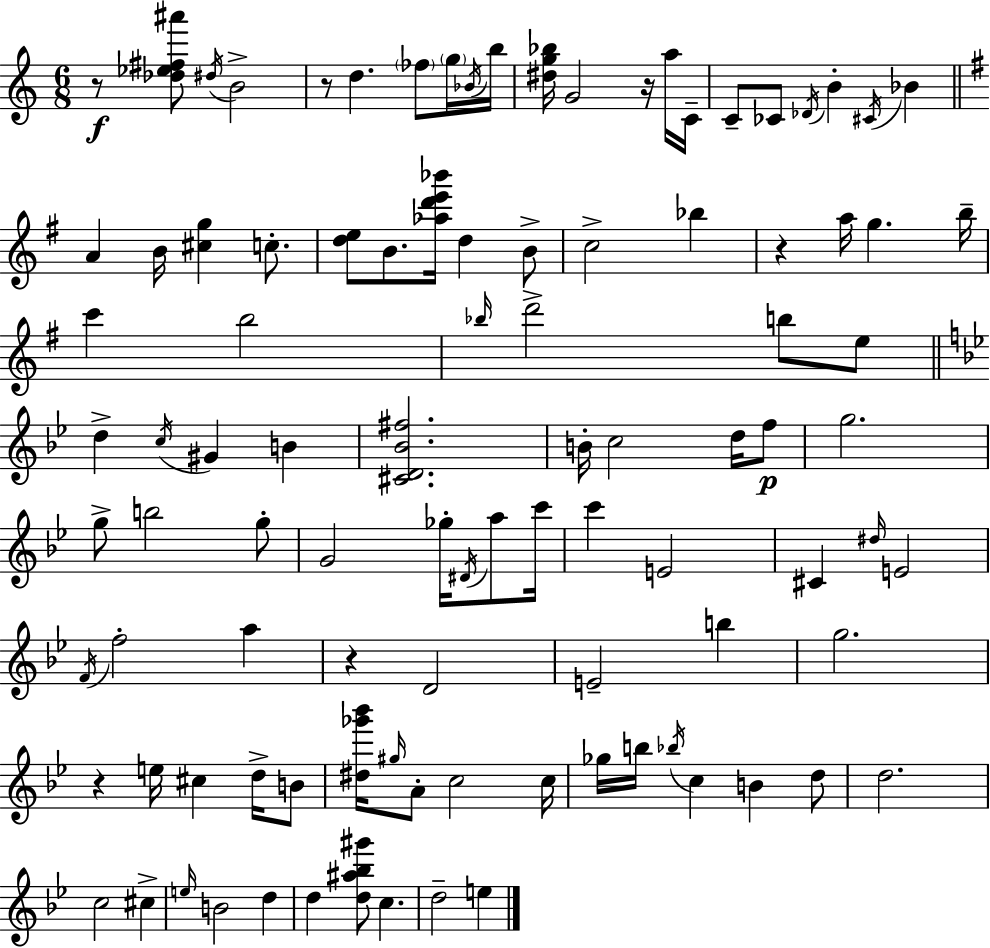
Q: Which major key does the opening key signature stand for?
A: C major